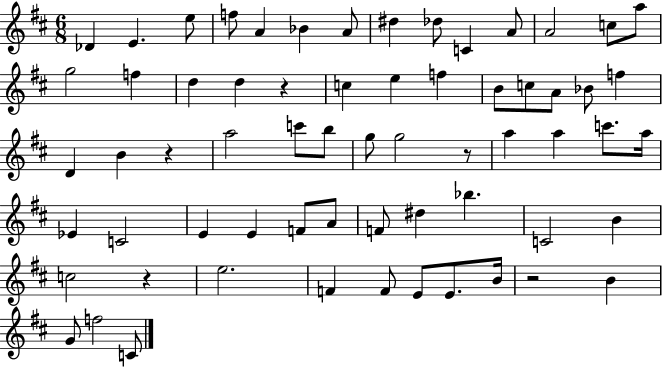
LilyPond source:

{
  \clef treble
  \numericTimeSignature
  \time 6/8
  \key d \major
  des'4 e'4. e''8 | f''8 a'4 bes'4 a'8 | dis''4 des''8 c'4 a'8 | a'2 c''8 a''8 | \break g''2 f''4 | d''4 d''4 r4 | c''4 e''4 f''4 | b'8 c''8 a'8 bes'8 f''4 | \break d'4 b'4 r4 | a''2 c'''8 b''8 | g''8 g''2 r8 | a''4 a''4 c'''8. a''16 | \break ees'4 c'2 | e'4 e'4 f'8 a'8 | f'8 dis''4 bes''4. | c'2 b'4 | \break c''2 r4 | e''2. | f'4 f'8 e'8 e'8. b'16 | r2 b'4 | \break g'8 f''2 c'8 | \bar "|."
}